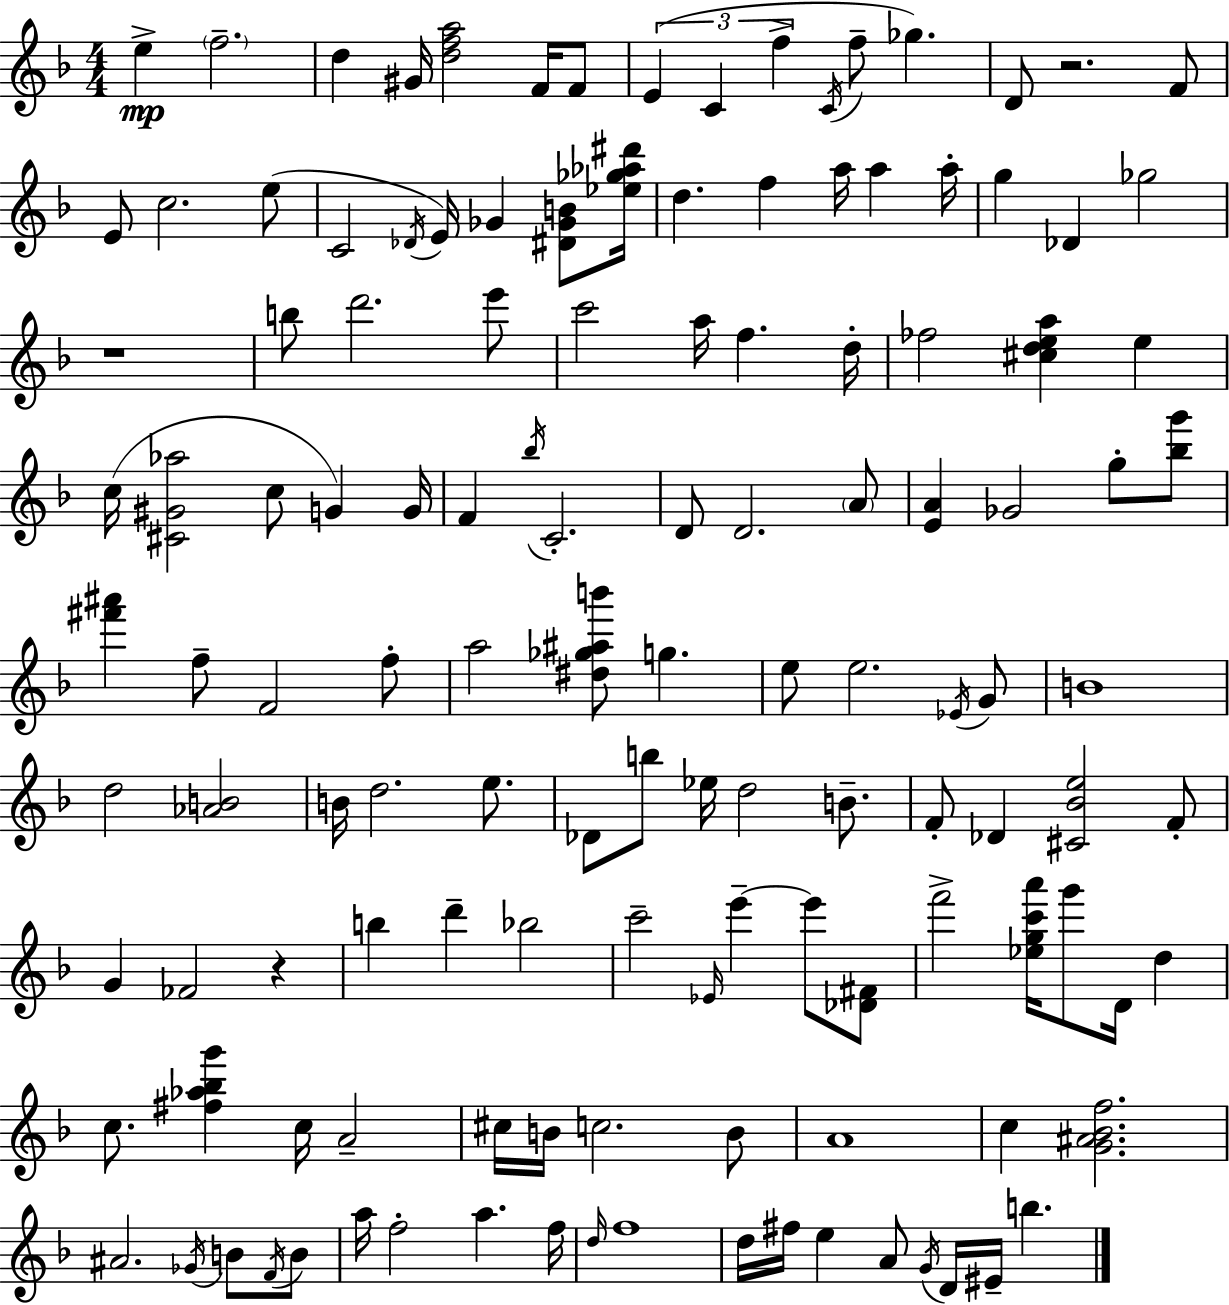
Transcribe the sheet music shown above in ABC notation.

X:1
T:
M:4/4
L:1/8
K:Dm
!mp!!accent!e2 !tenuto!f6 | d2 ^G/2 [dfa]4 F/2 F | (3(E2 C2 !accent!f2 {/C/2} !tenuto!f _g3) | D z6 F |
E c6 (e | C4 {/_D/2} E/2) _G2 [^D_G=B] [_e_g_a^d']/2 | d3 f2 a/2 a2 .a/2 | g2 _D2 _g4 |
z8 | =b d'6 e' | c'4 a/2 f3 .d/2 | _f4 [^cdea]2 e2 |
(c/2 [^C^G_a]4 =c =G2) =G/2 | F2 {/b/2} .C6 | D D6 A | [EA]2 _G4 .=g [b=g'] |
[^f'^a']2 !tenuto!=f =F4 .=f | a4 [^d_g^a=b'] =g3 | e e6 {/_E/2} G | =B8 |
d4 [_A=B]4 | =B/2 d6 e3/2 | _D =b _e/2 =d4 !tenuto!=B3/2 | .F _D2 [^CBe]4 .F |
G2 _F4 z2 | =b2 !tenuto!d'2 _b4 | !tenuto!c'4 {_E/2} !tenuto!=e'2- =e' [_D^F] | !accent!f'4 [_egc'a']/2 g' D/2 d2 |
c3/2 [^f_abg']2 c/2 !tenuto!=A4 | ^c/2 =B/2 =c6 =B | A8 | c2 [G^ABf]6 |
^A6 {/_G/2} =B {/F/2} =B | a/2 .f4 a3 f/2 | {d/2} f8 | d/2 ^f/2 e2 A {/G/2} D/2 !tenuto!^E/2 =b3 |]